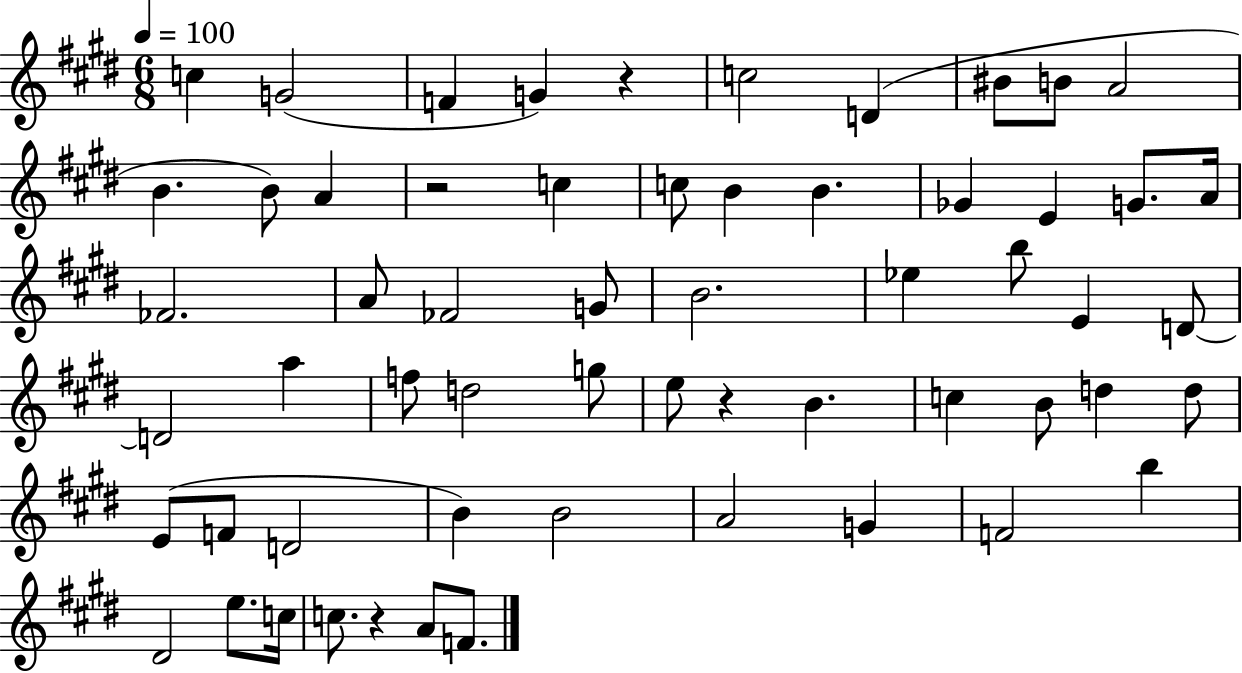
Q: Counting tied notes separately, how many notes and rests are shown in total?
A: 59